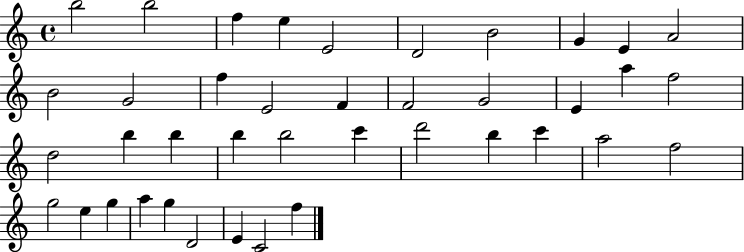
B5/h B5/h F5/q E5/q E4/h D4/h B4/h G4/q E4/q A4/h B4/h G4/h F5/q E4/h F4/q F4/h G4/h E4/q A5/q F5/h D5/h B5/q B5/q B5/q B5/h C6/q D6/h B5/q C6/q A5/h F5/h G5/h E5/q G5/q A5/q G5/q D4/h E4/q C4/h F5/q